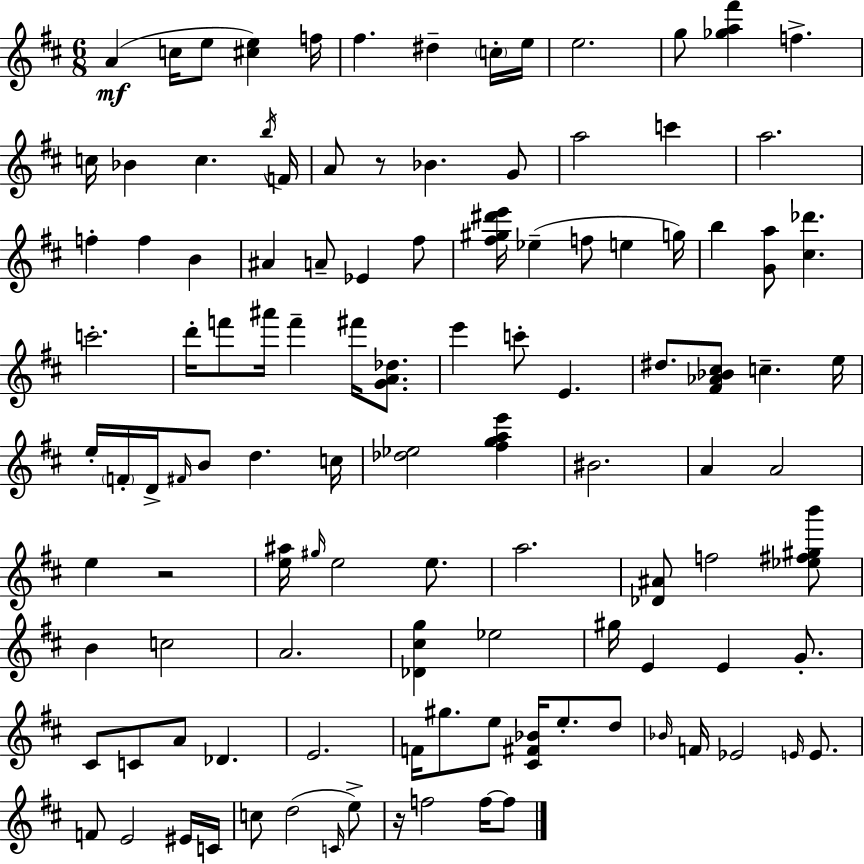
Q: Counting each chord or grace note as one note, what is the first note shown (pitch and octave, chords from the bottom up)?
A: A4